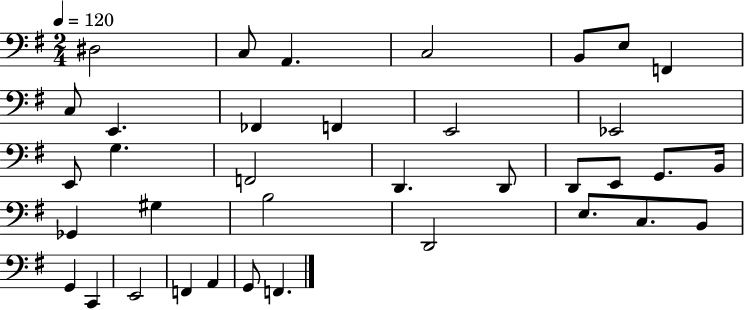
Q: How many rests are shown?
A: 0